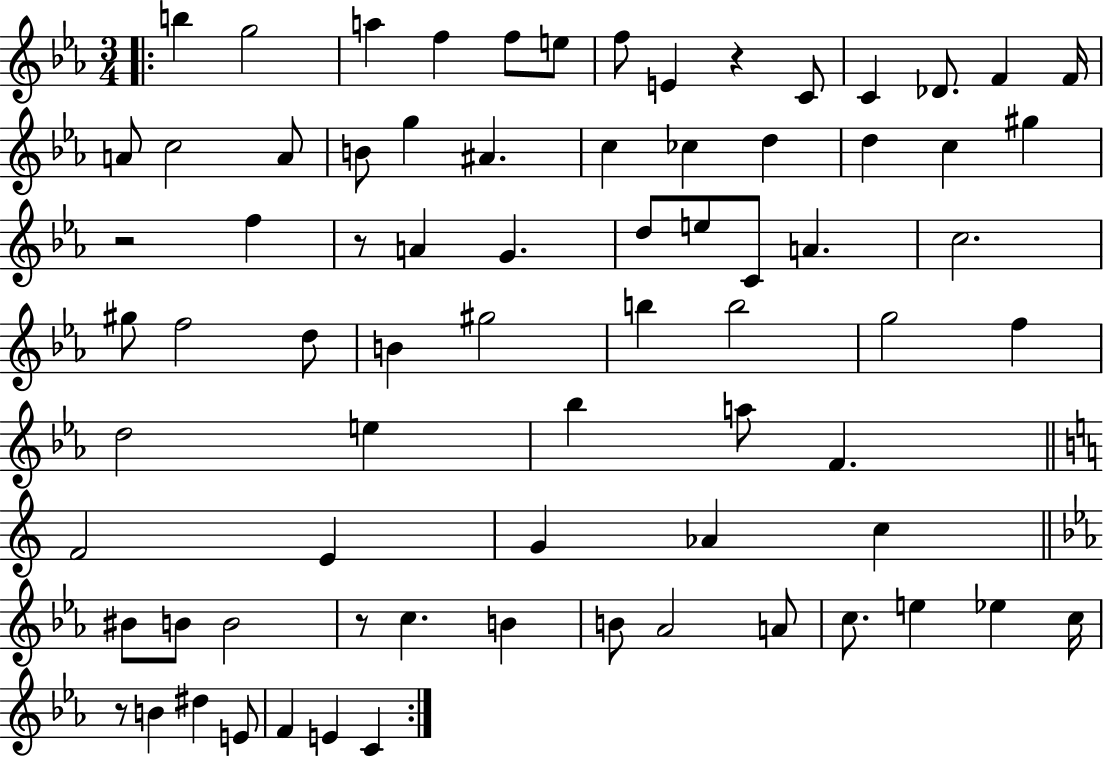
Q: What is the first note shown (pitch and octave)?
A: B5